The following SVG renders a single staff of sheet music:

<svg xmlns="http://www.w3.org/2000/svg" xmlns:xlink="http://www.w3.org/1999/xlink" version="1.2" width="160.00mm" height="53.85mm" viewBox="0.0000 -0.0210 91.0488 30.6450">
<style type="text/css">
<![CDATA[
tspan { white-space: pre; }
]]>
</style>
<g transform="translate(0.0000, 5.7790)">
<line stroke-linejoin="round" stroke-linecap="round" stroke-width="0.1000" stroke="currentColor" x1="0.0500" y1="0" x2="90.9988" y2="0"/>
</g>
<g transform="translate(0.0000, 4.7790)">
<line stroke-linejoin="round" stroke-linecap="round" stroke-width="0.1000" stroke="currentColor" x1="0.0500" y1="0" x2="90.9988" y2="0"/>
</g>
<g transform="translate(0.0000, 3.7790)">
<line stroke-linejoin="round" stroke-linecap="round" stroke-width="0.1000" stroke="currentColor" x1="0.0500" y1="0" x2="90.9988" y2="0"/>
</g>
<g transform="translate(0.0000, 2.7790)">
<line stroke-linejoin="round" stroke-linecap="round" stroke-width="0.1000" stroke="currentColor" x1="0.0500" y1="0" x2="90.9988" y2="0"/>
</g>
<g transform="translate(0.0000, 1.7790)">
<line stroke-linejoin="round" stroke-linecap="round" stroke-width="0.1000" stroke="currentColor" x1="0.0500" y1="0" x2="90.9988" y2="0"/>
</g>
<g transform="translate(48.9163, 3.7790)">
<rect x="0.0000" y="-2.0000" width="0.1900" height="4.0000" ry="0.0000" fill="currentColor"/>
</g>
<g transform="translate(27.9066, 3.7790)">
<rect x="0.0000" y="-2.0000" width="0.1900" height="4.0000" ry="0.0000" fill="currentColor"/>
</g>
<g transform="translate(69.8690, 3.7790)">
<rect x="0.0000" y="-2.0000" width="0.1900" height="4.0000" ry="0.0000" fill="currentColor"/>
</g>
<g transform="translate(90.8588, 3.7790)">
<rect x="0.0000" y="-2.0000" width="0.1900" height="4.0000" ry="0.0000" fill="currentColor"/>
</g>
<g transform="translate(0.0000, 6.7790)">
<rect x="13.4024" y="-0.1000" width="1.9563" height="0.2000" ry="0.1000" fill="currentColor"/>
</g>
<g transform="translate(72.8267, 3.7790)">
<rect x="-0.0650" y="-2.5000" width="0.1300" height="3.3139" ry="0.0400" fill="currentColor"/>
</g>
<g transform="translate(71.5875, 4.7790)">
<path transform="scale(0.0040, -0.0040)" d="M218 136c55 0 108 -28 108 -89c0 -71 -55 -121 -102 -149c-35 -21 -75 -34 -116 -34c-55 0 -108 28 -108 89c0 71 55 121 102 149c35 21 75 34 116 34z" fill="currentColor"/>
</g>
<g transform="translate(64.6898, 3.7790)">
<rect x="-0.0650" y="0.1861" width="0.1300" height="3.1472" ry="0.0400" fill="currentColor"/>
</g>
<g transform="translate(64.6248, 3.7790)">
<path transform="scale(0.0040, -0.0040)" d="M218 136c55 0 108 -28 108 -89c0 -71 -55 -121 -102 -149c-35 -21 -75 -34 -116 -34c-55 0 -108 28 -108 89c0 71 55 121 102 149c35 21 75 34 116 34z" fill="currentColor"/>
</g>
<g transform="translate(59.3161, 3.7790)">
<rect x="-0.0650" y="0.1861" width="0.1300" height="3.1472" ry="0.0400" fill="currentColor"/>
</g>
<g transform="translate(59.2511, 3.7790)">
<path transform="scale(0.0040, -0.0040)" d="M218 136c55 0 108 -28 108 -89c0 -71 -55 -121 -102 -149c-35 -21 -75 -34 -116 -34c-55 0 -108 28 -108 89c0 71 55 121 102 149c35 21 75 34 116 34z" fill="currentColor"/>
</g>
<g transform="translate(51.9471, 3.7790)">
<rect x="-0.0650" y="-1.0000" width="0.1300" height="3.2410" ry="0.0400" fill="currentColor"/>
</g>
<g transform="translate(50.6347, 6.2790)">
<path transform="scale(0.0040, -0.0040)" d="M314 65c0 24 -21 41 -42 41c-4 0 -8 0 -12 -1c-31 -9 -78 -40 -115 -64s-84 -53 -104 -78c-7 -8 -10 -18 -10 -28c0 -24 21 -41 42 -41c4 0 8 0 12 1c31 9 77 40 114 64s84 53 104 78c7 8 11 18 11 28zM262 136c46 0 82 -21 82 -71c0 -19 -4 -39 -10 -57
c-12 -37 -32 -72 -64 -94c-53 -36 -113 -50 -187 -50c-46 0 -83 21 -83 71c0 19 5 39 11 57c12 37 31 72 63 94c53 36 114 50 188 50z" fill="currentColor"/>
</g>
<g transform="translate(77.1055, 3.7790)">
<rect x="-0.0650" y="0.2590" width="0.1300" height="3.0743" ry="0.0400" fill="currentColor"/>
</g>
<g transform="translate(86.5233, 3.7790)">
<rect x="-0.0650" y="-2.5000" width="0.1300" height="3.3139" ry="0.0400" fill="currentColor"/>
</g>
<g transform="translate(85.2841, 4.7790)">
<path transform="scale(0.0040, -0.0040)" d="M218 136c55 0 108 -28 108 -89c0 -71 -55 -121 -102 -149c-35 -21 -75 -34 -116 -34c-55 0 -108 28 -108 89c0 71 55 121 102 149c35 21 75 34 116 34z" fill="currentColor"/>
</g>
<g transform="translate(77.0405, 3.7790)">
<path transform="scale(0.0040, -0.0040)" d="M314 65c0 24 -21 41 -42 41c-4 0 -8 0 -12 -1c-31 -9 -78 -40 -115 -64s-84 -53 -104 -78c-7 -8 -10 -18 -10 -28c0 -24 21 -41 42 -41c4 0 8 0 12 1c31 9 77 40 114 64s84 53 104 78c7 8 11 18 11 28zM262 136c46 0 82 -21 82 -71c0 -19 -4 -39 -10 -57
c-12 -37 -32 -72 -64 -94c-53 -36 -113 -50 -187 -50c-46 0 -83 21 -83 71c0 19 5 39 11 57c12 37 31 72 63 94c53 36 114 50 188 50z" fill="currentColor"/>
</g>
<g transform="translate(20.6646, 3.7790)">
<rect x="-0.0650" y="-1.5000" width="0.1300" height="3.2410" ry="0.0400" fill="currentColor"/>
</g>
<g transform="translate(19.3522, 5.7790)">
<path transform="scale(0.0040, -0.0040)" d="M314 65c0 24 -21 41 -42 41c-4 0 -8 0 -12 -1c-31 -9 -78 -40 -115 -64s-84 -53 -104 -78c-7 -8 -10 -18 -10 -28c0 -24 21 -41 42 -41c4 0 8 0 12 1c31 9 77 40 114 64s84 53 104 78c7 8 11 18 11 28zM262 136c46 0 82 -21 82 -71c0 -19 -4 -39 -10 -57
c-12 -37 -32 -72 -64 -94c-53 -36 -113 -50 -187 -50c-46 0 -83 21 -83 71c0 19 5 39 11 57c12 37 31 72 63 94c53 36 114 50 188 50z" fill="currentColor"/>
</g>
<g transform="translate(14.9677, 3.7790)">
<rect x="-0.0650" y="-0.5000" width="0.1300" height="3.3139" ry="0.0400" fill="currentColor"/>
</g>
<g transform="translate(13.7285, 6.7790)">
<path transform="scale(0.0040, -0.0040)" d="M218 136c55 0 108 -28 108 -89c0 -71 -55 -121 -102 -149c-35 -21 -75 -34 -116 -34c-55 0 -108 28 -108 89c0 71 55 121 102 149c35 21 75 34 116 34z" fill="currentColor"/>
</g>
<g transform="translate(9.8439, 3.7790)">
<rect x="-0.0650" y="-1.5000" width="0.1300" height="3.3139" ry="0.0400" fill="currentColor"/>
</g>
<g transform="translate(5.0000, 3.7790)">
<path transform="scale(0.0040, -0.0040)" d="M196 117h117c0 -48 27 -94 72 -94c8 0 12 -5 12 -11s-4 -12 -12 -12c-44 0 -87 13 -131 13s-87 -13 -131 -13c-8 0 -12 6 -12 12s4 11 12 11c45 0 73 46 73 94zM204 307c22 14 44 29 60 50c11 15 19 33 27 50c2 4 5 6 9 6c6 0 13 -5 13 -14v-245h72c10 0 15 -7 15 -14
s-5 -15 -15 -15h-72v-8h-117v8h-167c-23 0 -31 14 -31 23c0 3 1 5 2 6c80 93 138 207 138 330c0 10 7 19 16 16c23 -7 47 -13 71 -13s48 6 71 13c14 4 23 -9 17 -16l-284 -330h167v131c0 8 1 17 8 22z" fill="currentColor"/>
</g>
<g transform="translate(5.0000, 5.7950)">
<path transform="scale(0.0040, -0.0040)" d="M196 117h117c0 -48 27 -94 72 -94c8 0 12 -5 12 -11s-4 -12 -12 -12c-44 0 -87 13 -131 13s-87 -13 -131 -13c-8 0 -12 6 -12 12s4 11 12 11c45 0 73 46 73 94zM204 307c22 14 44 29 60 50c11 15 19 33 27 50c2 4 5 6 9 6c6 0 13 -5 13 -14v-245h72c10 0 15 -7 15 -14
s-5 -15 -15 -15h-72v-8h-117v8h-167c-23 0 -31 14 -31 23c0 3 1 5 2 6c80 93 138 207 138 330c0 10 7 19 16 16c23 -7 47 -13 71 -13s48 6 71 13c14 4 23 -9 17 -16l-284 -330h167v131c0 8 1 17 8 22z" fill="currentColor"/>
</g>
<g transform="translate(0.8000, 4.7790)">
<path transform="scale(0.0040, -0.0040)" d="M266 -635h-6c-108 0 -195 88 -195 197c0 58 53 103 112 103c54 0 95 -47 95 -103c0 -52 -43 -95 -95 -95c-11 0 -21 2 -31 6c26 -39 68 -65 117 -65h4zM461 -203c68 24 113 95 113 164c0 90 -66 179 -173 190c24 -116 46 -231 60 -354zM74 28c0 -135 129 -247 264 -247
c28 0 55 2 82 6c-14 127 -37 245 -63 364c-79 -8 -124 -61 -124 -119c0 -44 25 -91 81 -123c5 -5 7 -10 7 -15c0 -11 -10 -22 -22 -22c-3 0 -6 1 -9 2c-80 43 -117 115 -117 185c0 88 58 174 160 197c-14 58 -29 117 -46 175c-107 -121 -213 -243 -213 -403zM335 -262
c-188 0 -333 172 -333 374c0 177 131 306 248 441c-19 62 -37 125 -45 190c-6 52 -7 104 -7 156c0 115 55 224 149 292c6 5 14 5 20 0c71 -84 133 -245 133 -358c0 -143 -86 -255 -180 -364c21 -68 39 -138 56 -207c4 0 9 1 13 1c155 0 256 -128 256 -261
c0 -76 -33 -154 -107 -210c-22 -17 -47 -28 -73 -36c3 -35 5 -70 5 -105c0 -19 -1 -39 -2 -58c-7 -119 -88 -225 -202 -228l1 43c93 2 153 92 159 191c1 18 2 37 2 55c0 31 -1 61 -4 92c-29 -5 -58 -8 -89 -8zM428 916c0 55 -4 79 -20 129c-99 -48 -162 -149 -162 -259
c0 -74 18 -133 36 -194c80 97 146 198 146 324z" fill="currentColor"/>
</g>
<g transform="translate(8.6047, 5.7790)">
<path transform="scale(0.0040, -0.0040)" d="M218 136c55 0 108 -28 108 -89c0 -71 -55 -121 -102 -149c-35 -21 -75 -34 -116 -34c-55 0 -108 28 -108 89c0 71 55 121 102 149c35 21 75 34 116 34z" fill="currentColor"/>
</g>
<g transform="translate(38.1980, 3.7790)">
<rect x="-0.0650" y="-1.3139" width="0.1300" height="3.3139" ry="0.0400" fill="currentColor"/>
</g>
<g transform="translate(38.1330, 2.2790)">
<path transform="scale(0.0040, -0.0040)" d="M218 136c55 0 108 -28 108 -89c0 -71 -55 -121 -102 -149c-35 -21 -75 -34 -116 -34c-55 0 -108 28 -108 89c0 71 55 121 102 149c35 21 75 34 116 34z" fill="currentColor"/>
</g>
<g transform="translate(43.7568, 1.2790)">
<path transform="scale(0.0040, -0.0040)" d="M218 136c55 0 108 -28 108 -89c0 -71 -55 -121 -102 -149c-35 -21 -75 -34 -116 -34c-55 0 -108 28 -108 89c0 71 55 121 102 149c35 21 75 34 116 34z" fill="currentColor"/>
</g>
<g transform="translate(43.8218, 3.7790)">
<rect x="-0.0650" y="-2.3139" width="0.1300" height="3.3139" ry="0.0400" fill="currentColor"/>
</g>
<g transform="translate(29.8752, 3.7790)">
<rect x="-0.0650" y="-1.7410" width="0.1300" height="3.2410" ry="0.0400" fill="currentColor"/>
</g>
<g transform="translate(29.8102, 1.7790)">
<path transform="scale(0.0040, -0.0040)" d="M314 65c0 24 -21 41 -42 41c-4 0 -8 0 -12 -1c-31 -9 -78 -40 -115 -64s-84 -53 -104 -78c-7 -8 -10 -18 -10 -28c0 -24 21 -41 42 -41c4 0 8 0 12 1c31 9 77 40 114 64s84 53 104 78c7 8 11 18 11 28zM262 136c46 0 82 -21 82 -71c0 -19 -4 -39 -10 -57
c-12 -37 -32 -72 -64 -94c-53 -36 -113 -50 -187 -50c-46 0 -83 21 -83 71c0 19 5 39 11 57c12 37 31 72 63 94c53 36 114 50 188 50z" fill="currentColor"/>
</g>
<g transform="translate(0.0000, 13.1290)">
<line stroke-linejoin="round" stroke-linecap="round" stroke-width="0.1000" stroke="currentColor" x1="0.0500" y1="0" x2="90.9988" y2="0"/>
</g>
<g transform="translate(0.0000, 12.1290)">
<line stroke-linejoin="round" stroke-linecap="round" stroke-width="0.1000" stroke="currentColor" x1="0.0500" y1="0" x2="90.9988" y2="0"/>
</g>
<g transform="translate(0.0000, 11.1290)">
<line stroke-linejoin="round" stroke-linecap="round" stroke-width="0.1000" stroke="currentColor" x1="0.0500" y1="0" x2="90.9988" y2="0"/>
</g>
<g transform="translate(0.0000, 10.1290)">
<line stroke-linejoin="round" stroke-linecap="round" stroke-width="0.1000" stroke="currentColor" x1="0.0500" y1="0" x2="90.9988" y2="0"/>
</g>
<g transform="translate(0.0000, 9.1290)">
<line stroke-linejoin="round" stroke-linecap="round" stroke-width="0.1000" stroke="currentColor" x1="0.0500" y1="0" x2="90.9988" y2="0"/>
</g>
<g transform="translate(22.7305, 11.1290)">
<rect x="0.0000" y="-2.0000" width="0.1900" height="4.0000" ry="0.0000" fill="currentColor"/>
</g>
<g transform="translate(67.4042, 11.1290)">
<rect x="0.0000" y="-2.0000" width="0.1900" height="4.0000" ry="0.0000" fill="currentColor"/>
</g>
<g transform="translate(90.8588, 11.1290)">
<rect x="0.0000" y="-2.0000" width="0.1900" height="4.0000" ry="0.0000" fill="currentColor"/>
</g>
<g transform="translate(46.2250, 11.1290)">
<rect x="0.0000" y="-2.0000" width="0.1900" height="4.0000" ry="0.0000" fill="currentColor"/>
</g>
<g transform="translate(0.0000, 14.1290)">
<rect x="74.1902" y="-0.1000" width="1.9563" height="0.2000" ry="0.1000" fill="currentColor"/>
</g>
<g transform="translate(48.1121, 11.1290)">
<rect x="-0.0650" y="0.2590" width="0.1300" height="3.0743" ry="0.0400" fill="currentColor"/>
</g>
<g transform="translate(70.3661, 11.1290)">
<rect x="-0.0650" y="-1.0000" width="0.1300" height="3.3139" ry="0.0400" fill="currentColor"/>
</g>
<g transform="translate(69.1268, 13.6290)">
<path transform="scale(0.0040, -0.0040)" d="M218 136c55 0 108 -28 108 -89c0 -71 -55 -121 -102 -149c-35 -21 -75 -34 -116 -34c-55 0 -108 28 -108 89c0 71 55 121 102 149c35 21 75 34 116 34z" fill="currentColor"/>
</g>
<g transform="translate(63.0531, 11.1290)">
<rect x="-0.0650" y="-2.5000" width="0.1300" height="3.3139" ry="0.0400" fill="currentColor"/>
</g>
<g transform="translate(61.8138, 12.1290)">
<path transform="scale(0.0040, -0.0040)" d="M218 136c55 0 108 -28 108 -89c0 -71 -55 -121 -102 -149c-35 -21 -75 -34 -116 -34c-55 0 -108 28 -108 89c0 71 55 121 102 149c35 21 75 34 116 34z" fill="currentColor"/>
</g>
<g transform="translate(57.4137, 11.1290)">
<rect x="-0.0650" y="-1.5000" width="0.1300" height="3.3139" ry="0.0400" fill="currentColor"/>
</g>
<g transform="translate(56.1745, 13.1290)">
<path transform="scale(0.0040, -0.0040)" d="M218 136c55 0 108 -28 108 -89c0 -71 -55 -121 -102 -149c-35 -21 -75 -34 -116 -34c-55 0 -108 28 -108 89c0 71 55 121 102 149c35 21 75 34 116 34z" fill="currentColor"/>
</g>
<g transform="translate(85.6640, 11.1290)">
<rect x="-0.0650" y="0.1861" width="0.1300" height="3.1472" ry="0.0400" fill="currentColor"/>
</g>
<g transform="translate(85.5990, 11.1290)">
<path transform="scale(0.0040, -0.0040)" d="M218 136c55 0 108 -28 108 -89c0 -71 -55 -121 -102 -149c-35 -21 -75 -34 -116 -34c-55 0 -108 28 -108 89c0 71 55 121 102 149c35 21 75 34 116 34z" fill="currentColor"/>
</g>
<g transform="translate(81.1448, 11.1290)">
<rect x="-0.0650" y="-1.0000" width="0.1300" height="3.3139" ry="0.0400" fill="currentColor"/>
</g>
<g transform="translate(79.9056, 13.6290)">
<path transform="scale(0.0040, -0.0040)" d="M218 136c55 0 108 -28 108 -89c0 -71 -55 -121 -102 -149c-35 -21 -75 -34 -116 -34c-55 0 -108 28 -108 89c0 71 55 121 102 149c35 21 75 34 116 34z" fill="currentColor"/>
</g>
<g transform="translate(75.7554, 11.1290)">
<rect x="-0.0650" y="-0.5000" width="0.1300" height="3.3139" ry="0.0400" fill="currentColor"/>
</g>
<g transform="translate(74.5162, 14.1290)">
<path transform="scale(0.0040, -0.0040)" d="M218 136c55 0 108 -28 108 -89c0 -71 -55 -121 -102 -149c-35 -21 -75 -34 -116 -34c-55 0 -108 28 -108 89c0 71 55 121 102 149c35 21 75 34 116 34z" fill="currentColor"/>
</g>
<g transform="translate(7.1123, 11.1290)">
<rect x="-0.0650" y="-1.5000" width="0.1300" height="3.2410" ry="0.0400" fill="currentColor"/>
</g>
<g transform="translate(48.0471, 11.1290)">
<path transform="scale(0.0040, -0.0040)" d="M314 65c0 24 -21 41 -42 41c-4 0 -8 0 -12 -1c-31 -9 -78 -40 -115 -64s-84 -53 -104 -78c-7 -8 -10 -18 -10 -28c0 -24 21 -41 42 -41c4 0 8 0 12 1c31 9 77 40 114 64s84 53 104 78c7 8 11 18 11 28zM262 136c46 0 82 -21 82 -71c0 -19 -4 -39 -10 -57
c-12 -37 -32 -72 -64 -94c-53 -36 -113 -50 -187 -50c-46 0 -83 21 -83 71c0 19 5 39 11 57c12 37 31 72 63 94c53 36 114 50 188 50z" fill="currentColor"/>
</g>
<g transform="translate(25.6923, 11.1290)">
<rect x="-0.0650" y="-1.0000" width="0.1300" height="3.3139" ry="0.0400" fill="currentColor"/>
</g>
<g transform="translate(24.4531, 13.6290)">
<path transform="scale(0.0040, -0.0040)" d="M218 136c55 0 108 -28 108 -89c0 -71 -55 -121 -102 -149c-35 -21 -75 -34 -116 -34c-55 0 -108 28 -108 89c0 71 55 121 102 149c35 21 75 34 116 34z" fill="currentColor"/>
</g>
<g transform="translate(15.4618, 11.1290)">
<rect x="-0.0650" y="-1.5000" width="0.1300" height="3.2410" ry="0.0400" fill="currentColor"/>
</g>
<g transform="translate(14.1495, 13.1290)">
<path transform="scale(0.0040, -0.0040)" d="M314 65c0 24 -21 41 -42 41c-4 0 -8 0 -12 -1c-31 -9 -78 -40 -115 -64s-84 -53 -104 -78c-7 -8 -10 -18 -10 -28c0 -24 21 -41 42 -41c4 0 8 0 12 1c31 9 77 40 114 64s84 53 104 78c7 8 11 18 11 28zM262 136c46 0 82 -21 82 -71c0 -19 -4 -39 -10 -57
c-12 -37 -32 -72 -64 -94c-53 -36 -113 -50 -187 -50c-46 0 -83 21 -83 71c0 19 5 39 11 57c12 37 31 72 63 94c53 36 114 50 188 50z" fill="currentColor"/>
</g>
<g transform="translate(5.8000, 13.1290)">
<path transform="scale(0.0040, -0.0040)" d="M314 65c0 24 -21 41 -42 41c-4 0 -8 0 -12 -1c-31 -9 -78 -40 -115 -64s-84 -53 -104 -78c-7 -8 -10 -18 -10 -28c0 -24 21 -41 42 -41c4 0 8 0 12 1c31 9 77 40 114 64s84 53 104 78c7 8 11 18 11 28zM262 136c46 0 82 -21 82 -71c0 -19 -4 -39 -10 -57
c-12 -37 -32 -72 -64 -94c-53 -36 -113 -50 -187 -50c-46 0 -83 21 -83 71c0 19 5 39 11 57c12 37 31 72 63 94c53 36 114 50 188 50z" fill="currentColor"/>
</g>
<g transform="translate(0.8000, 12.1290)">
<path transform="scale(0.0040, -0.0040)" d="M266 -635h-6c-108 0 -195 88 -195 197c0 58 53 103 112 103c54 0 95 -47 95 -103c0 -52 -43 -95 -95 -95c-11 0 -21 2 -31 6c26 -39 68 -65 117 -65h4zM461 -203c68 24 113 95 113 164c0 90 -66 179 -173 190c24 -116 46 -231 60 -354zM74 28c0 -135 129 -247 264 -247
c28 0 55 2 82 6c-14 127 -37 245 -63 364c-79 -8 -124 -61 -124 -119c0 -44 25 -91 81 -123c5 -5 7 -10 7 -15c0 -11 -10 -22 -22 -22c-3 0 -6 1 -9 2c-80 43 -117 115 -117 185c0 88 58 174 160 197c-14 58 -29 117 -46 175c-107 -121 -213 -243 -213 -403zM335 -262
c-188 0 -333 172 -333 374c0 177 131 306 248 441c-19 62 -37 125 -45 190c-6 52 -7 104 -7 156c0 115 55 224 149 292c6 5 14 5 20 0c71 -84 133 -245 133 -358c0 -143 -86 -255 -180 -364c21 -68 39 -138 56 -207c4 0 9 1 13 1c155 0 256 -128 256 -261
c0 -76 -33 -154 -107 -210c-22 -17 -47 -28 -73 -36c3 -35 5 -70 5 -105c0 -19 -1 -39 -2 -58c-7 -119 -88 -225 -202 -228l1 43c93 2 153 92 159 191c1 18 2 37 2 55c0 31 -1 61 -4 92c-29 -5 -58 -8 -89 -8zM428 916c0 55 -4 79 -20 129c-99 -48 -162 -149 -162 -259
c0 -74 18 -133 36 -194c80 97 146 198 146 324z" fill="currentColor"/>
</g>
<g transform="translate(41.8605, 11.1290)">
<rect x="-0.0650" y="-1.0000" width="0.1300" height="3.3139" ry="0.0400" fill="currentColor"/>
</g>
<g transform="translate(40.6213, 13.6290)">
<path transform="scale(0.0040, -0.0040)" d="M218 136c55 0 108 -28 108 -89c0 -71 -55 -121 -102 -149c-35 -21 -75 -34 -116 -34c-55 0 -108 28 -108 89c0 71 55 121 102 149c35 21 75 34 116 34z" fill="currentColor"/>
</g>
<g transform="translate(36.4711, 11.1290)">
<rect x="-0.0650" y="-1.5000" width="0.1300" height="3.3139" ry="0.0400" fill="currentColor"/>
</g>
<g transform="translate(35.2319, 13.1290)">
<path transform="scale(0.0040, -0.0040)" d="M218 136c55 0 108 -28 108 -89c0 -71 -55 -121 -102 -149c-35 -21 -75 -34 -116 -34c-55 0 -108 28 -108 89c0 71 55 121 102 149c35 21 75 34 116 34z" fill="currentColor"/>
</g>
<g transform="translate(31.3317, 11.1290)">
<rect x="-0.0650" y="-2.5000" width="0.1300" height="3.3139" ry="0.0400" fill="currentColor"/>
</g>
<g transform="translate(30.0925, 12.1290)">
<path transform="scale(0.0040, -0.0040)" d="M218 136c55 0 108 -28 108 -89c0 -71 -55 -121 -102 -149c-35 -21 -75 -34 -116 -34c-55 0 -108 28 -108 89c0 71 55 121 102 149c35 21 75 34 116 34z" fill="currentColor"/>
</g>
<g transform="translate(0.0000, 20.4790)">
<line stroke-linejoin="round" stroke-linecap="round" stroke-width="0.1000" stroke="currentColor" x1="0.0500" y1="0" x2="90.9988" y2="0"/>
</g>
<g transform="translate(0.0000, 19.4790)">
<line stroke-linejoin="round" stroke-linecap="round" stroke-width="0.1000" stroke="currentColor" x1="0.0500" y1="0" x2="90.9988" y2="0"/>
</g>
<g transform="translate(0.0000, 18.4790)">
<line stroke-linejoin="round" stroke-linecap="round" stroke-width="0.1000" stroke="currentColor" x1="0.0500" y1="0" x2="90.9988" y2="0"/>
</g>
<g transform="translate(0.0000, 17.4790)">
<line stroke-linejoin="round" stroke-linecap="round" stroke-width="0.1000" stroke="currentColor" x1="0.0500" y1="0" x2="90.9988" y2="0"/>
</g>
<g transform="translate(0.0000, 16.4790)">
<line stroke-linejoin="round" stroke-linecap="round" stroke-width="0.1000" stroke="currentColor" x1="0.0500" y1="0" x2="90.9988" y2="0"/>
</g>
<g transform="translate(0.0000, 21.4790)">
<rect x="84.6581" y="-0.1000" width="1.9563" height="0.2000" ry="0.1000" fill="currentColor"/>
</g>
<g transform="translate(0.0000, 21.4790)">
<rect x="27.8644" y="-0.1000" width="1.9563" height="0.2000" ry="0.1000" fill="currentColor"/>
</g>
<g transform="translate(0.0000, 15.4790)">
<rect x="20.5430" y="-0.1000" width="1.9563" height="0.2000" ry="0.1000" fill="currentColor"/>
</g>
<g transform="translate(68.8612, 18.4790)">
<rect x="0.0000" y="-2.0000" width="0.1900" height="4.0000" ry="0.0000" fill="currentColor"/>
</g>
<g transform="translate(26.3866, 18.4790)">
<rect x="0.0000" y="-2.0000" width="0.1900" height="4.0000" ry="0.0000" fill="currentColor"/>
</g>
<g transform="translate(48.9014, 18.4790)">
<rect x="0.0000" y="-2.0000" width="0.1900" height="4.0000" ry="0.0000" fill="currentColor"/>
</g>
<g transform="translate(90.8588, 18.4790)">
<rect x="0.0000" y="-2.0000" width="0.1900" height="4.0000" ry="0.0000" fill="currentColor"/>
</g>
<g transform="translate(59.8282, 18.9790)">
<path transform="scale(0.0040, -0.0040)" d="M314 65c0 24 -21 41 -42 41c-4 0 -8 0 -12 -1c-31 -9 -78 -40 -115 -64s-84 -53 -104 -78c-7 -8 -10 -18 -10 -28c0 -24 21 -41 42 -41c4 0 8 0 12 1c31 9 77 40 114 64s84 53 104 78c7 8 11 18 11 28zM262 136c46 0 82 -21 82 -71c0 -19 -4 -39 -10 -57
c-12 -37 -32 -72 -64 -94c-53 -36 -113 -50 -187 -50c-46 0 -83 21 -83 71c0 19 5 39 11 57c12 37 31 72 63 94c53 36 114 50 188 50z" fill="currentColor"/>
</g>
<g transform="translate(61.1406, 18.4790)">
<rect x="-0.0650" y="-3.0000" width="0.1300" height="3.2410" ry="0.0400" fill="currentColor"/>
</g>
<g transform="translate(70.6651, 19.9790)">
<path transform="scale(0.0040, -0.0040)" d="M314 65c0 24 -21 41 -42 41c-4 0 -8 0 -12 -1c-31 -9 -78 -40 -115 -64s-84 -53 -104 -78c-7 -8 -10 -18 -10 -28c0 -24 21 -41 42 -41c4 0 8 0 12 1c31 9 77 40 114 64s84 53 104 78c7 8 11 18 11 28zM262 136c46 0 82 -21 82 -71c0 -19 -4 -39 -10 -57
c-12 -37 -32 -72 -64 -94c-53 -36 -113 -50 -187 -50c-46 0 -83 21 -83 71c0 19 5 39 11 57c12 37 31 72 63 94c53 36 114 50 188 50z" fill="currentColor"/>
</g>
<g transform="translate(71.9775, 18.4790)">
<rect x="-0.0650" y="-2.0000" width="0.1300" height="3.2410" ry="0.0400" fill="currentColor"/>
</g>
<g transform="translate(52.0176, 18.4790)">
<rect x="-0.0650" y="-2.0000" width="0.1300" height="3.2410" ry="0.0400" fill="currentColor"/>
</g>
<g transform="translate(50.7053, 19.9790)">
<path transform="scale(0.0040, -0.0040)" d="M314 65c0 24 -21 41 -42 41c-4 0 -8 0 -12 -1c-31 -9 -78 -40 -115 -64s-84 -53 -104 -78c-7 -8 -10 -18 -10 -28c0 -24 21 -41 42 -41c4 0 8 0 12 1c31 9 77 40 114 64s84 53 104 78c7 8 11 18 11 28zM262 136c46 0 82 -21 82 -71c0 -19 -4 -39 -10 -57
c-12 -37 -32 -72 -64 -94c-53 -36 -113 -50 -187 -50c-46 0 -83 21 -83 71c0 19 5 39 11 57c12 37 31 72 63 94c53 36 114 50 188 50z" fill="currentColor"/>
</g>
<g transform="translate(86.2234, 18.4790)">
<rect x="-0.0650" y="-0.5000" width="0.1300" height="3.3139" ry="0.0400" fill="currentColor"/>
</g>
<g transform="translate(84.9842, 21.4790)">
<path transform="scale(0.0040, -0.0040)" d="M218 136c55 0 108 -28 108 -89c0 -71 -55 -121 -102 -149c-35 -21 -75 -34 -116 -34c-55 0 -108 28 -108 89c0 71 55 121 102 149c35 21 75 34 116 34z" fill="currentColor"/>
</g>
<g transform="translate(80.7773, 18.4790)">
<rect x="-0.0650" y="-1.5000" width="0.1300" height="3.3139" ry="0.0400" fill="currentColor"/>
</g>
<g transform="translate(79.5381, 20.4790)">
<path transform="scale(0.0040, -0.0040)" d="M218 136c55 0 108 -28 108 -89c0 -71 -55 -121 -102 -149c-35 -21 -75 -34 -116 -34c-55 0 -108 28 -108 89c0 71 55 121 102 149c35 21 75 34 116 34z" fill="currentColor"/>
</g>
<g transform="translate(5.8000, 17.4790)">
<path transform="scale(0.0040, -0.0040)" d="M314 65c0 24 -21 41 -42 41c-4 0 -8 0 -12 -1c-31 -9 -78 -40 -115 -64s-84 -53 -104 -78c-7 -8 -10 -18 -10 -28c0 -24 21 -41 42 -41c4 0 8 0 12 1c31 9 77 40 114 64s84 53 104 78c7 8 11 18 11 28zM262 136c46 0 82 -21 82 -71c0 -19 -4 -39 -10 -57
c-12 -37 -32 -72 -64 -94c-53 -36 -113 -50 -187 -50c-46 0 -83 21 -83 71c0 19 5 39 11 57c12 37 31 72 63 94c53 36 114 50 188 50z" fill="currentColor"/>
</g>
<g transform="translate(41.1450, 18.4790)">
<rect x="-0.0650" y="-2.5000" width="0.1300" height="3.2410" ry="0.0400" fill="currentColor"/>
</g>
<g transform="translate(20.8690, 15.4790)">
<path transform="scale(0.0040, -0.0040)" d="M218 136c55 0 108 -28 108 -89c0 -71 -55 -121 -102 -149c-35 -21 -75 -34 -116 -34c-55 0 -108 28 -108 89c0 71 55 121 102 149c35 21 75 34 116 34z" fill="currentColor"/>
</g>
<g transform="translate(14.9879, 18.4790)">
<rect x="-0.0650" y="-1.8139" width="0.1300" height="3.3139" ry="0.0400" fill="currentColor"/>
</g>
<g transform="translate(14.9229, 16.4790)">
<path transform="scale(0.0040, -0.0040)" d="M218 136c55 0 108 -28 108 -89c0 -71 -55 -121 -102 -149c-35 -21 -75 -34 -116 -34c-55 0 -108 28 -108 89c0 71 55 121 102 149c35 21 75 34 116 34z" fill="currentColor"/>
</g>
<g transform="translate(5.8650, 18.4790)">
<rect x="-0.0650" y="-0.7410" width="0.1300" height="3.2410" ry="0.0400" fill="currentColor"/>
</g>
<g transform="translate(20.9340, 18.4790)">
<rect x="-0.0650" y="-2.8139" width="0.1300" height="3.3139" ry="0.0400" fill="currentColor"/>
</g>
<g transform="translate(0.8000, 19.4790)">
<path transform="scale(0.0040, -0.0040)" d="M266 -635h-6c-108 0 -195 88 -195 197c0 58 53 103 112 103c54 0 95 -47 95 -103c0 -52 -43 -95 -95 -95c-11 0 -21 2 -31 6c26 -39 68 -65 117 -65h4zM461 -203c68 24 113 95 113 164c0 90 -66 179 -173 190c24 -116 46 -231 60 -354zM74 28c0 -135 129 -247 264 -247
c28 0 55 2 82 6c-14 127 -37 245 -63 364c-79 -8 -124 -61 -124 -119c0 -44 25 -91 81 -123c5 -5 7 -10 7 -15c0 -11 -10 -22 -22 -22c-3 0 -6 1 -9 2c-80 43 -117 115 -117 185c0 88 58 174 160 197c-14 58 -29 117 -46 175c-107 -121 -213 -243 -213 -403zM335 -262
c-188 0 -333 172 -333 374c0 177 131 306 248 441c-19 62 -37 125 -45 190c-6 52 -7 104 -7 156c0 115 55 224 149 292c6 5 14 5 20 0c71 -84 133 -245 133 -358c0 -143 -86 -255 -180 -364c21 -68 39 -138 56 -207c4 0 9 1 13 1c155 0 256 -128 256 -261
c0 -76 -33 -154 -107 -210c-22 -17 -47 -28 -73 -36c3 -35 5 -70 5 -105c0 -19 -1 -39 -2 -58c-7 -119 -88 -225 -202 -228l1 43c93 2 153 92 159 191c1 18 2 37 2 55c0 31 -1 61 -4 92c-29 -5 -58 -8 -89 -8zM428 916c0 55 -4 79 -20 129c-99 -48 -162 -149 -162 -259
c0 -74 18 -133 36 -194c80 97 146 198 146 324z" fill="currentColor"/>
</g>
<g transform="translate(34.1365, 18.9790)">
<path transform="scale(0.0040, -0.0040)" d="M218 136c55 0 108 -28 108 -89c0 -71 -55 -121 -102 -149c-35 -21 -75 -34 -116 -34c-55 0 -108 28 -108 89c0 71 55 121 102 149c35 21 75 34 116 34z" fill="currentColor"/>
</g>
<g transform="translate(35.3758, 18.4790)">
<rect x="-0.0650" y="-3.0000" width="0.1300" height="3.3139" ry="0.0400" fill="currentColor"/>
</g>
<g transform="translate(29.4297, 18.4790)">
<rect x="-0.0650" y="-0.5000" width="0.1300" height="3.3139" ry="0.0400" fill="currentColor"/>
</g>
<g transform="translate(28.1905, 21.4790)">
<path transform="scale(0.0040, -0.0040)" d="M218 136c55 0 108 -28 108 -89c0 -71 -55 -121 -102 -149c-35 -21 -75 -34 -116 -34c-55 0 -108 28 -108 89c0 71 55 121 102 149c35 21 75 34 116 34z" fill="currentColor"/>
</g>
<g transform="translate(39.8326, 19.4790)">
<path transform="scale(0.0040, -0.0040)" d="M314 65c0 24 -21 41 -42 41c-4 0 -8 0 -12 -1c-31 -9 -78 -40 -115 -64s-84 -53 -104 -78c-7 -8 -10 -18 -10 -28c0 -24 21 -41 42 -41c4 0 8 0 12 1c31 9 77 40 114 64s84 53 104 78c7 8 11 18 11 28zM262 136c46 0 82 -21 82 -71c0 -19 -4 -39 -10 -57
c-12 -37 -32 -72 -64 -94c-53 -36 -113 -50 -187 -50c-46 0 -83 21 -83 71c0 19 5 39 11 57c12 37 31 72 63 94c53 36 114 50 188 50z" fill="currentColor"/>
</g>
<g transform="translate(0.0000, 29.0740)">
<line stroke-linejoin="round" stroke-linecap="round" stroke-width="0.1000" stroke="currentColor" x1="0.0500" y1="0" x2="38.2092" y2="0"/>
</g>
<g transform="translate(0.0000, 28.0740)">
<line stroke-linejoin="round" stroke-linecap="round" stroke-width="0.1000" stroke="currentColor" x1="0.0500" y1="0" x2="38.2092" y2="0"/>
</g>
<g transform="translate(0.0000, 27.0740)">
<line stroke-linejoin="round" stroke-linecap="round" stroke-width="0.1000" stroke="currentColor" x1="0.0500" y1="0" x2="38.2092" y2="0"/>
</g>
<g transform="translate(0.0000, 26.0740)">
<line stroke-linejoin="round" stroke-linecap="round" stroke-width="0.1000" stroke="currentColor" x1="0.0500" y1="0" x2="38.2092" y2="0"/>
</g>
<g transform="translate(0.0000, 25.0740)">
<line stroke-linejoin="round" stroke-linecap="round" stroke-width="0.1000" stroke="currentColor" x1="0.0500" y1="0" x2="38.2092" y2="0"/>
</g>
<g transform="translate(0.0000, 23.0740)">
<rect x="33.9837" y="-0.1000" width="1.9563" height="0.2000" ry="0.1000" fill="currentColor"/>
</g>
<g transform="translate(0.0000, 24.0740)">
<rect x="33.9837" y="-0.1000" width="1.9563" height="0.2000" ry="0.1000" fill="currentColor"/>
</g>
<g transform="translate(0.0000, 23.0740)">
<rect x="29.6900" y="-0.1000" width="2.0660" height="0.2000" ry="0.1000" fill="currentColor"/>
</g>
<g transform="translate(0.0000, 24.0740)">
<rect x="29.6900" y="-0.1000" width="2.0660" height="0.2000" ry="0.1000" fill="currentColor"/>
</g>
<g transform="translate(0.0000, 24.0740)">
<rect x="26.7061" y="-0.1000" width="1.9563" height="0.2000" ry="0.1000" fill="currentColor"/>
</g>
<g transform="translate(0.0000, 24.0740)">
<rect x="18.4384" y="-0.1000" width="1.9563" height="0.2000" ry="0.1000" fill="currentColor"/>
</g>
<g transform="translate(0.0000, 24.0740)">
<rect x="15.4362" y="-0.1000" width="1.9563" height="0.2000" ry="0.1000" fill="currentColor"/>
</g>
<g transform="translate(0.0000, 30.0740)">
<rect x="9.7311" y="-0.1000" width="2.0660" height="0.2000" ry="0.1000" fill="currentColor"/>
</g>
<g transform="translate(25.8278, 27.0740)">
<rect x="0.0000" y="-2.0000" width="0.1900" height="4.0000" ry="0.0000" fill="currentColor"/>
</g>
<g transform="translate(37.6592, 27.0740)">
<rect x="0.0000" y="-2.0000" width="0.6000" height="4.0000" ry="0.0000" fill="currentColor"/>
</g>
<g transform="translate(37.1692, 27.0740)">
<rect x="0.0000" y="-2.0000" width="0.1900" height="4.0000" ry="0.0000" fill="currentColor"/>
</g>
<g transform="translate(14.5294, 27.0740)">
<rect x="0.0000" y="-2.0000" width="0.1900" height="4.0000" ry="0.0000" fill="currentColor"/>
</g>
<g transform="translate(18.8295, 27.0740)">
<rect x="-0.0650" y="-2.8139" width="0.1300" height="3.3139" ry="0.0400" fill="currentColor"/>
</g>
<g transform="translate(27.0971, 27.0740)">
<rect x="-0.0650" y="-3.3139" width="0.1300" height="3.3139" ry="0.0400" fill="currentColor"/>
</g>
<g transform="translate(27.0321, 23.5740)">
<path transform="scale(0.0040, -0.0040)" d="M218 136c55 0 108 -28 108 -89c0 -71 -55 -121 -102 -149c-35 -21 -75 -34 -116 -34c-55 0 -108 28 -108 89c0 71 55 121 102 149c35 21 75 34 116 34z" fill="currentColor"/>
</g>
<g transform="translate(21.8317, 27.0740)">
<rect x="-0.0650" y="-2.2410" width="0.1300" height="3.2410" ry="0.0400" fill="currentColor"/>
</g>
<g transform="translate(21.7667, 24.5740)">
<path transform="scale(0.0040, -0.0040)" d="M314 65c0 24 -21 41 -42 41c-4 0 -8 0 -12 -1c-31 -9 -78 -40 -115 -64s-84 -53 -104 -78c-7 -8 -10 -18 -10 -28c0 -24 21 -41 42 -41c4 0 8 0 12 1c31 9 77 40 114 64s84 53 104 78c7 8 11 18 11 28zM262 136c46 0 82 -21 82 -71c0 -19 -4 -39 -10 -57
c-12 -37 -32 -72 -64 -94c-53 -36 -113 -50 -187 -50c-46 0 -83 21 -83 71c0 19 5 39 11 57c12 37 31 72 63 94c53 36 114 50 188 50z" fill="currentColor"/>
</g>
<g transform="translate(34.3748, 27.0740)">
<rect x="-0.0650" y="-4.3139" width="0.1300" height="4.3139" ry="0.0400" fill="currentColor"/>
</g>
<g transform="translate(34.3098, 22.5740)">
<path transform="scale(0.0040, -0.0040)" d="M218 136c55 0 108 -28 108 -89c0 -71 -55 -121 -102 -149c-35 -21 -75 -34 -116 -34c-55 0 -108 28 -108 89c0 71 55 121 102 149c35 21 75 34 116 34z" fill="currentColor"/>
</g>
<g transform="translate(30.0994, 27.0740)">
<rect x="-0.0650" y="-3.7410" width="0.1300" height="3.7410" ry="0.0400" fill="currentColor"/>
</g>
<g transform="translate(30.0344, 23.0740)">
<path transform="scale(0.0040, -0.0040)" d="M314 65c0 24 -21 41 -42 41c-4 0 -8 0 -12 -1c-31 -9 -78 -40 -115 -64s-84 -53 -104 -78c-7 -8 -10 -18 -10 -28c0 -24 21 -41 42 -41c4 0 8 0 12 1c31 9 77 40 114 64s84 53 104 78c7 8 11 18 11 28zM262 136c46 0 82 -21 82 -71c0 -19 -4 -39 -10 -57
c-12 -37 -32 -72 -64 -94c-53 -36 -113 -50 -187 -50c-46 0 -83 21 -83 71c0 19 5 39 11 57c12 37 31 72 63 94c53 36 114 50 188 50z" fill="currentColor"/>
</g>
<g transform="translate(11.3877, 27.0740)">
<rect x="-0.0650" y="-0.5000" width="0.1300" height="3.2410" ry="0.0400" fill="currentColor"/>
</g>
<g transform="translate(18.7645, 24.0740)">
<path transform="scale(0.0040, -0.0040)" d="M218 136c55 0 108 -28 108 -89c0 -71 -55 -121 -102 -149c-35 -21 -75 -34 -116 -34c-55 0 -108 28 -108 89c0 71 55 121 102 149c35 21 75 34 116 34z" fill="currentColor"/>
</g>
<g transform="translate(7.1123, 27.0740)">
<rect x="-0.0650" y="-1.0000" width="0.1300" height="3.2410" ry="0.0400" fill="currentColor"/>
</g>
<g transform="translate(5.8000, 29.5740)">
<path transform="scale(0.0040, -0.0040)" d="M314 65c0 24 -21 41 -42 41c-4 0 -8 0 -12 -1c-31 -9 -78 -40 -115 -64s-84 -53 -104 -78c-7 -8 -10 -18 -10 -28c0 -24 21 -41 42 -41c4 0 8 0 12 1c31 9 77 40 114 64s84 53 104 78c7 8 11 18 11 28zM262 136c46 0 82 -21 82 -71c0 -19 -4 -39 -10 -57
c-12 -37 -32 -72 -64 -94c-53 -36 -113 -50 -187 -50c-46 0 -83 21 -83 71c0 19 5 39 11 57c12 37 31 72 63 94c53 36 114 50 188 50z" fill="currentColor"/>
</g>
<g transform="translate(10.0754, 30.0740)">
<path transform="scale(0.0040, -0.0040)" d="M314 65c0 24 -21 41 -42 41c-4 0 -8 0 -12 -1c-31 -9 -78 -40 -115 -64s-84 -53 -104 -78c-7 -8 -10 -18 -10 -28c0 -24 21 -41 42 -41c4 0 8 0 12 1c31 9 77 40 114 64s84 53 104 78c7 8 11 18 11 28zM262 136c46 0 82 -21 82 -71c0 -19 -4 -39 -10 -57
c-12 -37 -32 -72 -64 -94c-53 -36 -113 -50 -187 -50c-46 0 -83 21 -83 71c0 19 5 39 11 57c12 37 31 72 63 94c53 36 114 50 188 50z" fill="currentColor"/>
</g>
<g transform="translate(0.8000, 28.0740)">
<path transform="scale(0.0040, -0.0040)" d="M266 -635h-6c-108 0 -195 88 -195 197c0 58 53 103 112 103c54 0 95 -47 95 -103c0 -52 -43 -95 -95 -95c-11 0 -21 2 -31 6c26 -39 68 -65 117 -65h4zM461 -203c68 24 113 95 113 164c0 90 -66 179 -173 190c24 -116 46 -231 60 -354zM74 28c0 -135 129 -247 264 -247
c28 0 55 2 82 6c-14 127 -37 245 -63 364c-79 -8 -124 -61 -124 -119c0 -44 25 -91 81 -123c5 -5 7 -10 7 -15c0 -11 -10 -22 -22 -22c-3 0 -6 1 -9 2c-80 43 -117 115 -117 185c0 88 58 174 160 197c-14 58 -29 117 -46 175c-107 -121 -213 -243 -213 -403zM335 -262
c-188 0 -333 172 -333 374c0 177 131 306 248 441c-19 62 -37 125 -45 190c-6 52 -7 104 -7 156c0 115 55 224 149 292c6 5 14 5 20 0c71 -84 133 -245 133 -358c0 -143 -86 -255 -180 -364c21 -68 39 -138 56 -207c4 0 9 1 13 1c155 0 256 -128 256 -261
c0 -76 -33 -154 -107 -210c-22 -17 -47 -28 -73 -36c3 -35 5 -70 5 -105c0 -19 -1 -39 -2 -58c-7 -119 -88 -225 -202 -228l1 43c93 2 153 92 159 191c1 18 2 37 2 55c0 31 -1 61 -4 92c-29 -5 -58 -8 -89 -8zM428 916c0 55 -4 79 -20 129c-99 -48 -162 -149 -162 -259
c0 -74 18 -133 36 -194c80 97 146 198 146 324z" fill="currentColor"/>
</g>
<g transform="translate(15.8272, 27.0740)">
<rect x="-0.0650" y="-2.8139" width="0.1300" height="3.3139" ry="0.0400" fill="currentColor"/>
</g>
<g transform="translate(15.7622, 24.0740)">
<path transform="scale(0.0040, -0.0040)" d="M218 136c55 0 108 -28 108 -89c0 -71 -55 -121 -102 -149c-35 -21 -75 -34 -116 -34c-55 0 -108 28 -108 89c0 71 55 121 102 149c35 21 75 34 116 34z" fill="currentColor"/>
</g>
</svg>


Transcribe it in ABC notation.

X:1
T:
M:4/4
L:1/8
K:C
E2 C2 E4 | f4 e2 g2 | D4 B2 B2 | G2 B4 G2 |
E4 E4 | D2 G2 E2 D2 | B4 E2 G2 | D2 C2 D2 B2 |
d4 f2 a2 | C2 A2 G4 | F4 A4 | F4 E2 C2 |
D4 C4 | a2 a2 g4 | b2 c'4 d'2 |]